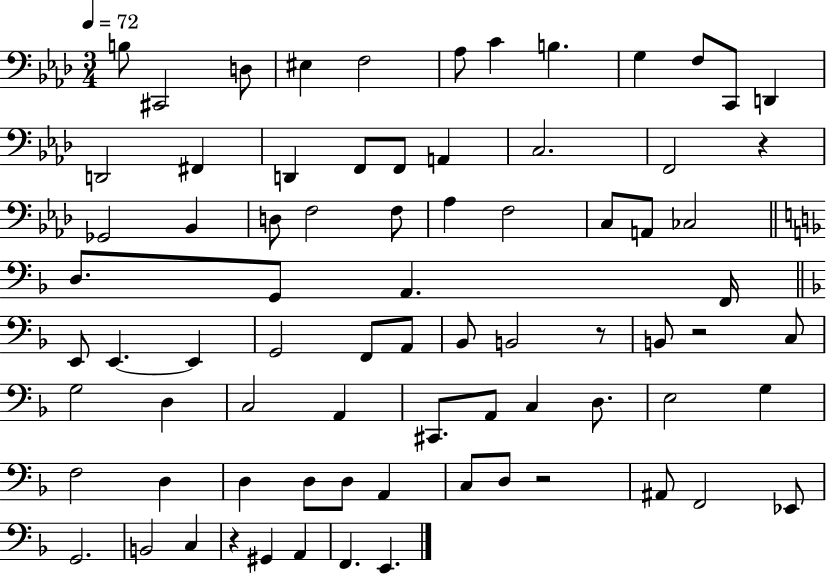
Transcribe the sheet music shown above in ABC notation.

X:1
T:
M:3/4
L:1/8
Q:1/4=72
K:Ab clef=bass
=B, ^C,,4 =D, | ^E,2 F,4 | A, C2 =B,3 | G,2 F, C,, =D,,2 |
=D,,4 ^F,,2 | =D,,2 F,, F,, =A,,2 | C,6 | F,,4 z2 |
_G,,4 B,,2 | =D, F,4 F, | A,2 F,4 | C, =A,, _C,4 ||
K:F clef=bass
D,3/2 G,, A,,3 F,,/2 ||
K:F clef=bass
E,, E,,3- E,,2 | G,,4 F,, A,, | B,, =B,,4 z | =B,, z4 C, |
G,4 D,2 | C,4 A,,2 | ^C,,3/2 A,, =C,2 D,3/2 | E,4 G,2 |
F,4 D,2 | D,2 D, D, A,,2 | C, D, z4 | ^A,, F,,4 _E,, |
G,,6 | =B,,4 C,2 | z2 ^G,,2 A,,2 | F,,3 E,,3 |]